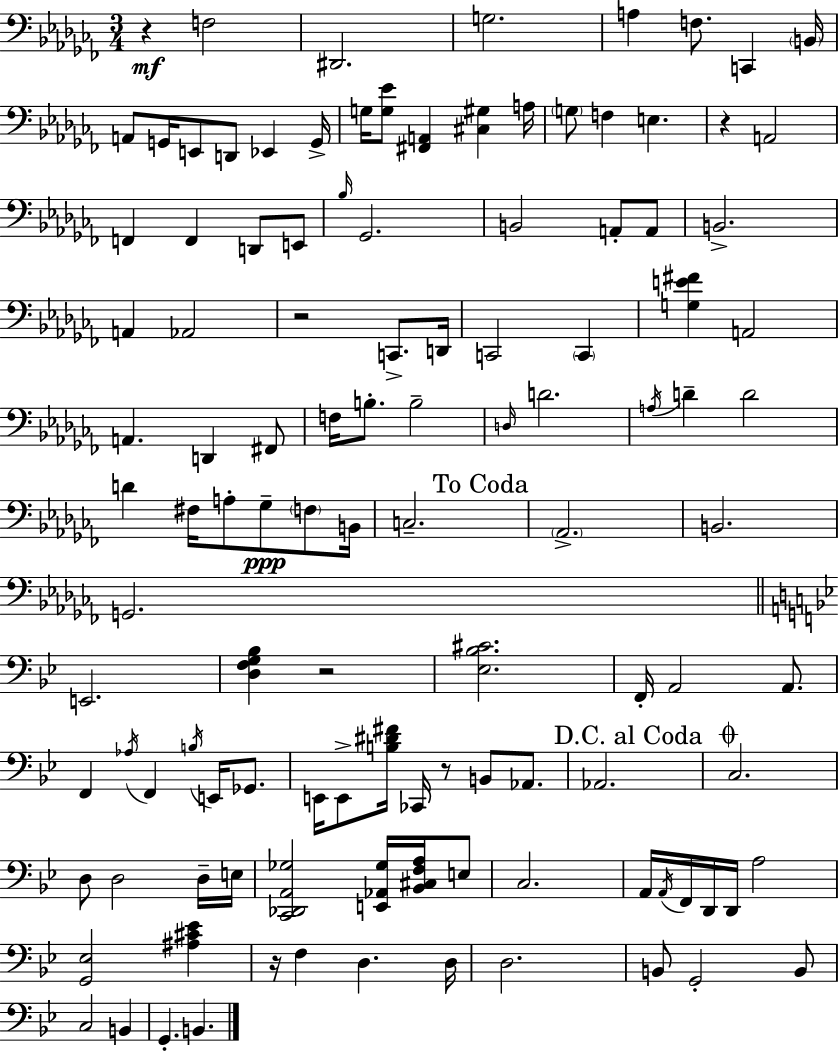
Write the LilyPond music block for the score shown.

{
  \clef bass
  \numericTimeSignature
  \time 3/4
  \key aes \minor
  r4\mf f2 | dis,2. | g2. | a4 f8. c,4 \parenthesize b,16 | \break a,8 g,16 e,8 d,8 ees,4 g,16-> | g16 <g ees'>8 <fis, a,>4 <cis gis>4 a16 | \parenthesize g8 f4 e4. | r4 a,2 | \break f,4 f,4 d,8 e,8 | \grace { bes16 } ges,2. | b,2 a,8-. a,8 | b,2.-> | \break a,4 aes,2 | r2 c,8.-> d,16 | c,2 \parenthesize c,4 | <g e' fis'>4 a,2 | \break a,4. d,4 fis,8 | f16 b8.-. b2-- | \grace { d16 } d'2. | \acciaccatura { a16 } d'4-- d'2 | \break d'4 fis16 a8-. ges8--\ppp \parenthesize f8 b,16 | c2.-- | \once \override Score.RehearsalMark.break-visibility = #begin-of-line-invisible \once \override Score.RehearsalMark.self-alignment-X = #RIGHT \mark "To Coda" \parenthesize aes,2.-> | b,2. | \break g,2. | \bar "||" \break \key bes \major e,2. | <d f g bes>4 r2 | <ees bes cis'>2. | f,16-. a,2 a,8. | \break f,4 \acciaccatura { aes16 } f,4 \acciaccatura { b16 } e,16 ges,8. | e,16 e,8-> <b dis' fis'>16 ces,16 r8 b,8 aes,8. | aes,2. | \once \override Score.RehearsalMark.break-visibility = #begin-of-line-invisible \once \override Score.RehearsalMark.self-alignment-X = #RIGHT \mark "D.C. al Coda" <>^\markup { \musicglyph "scripts.coda" } c2. | \break d8 d2 d16-- e16 | <c, des, a, ges>2 <e, aes, ges>16 <bes, cis f a>16 e8 | c2. | a,16 \acciaccatura { a,16 } f,16 d,16 d,16 a2 | \break <g, ees>2 <ais cis' ees'>4 | r16 f4 d4. d16 | d2. | b,8 g,2-. b,8 | \break c2 b,4 | g,4.-. b,4. | \bar "|."
}